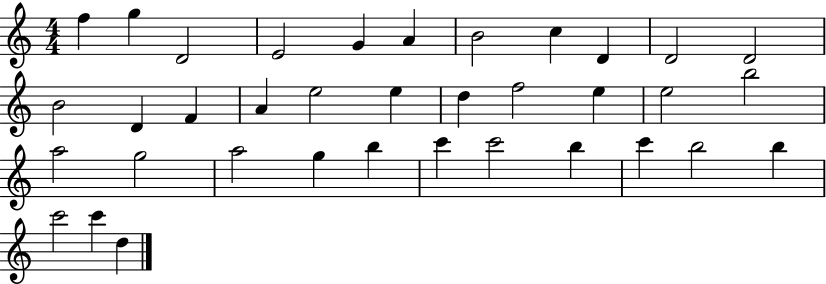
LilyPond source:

{
  \clef treble
  \numericTimeSignature
  \time 4/4
  \key c \major
  f''4 g''4 d'2 | e'2 g'4 a'4 | b'2 c''4 d'4 | d'2 d'2 | \break b'2 d'4 f'4 | a'4 e''2 e''4 | d''4 f''2 e''4 | e''2 b''2 | \break a''2 g''2 | a''2 g''4 b''4 | c'''4 c'''2 b''4 | c'''4 b''2 b''4 | \break c'''2 c'''4 d''4 | \bar "|."
}